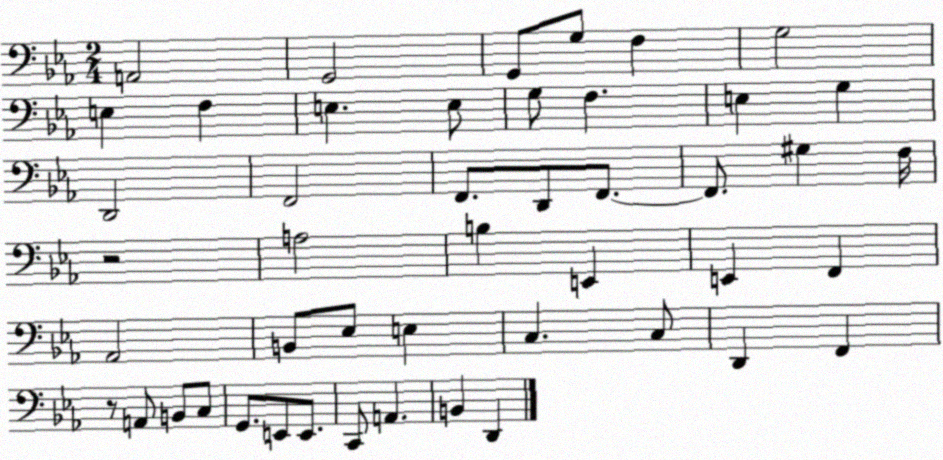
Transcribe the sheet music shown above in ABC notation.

X:1
T:
M:2/4
L:1/8
K:Eb clef=bass
=A,,4 | G,,4 | G,, G, F,2 | G,4 |
=E,2 F,2 | =E,3 =E, | G, F,3 | =E,2 G,2 |
D,,4 | F,,4 | F,,3/2 D,, F,,3/2- | F,,3/2 ^G,2 F,/2 |
z4 | =A,4 | =B,2 =E,,2 | =E,,2 F,,2 |
A,,4 | =B,, E, =E,2 | C,3 C, | D,,2 F,,2 |
z =A,, =B,, C, | G,,3/2 =E,, =E,,3/2 | C,, =A,,3 | =B,,2 D,,2 |]